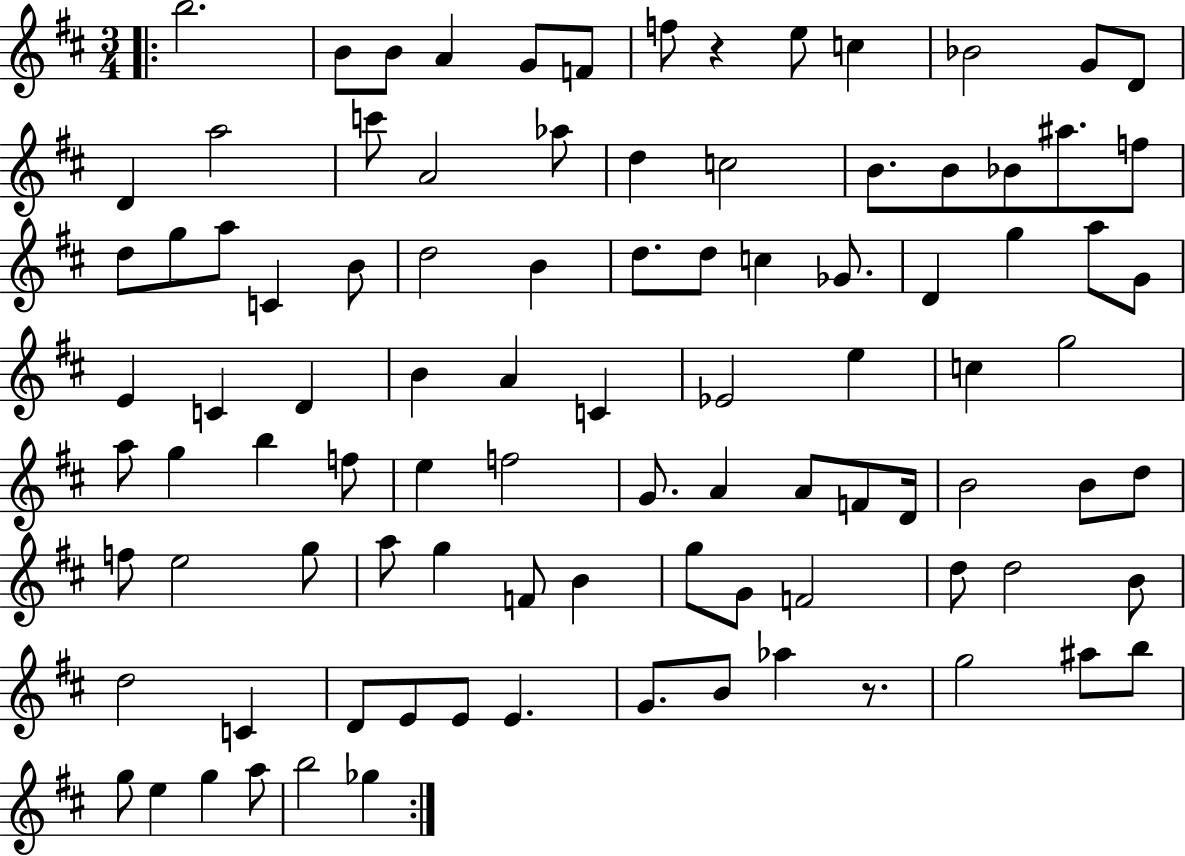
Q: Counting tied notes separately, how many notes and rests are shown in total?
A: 96